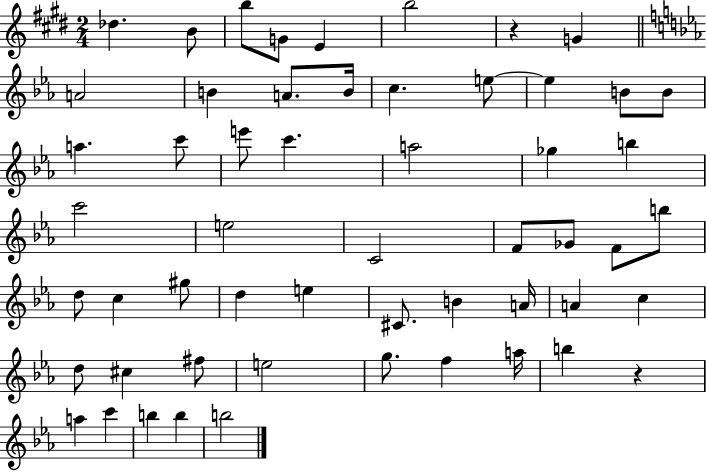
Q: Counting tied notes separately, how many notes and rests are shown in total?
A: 55